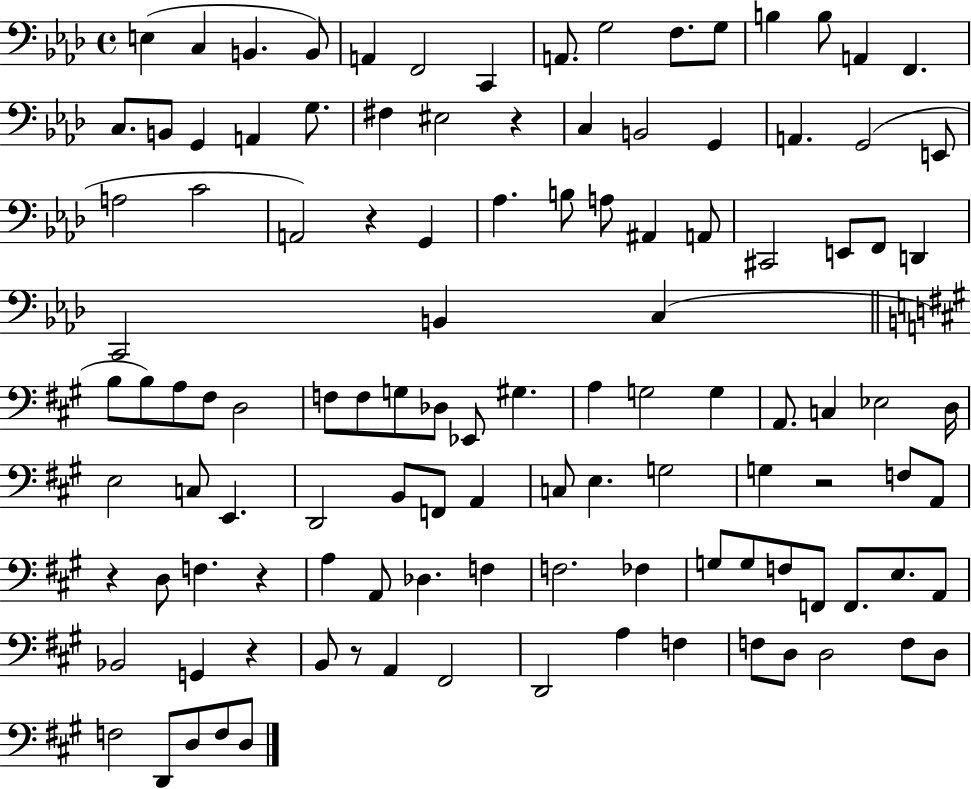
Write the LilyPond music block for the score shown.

{
  \clef bass
  \time 4/4
  \defaultTimeSignature
  \key aes \major
  e4( c4 b,4. b,8) | a,4 f,2 c,4 | a,8. g2 f8. g8 | b4 b8 a,4 f,4. | \break c8. b,8 g,4 a,4 g8. | fis4 eis2 r4 | c4 b,2 g,4 | a,4. g,2( e,8 | \break a2 c'2 | a,2) r4 g,4 | aes4. b8 a8 ais,4 a,8 | cis,2 e,8 f,8 d,4 | \break c,2 b,4 c4( | \bar "||" \break \key a \major b8 b8) a8 fis8 d2 | f8 f8 g8 des8 ees,8 gis4. | a4 g2 g4 | a,8. c4 ees2 d16 | \break e2 c8 e,4. | d,2 b,8 f,8 a,4 | c8 e4. g2 | g4 r2 f8 a,8 | \break r4 d8 f4. r4 | a4 a,8 des4. f4 | f2. fes4 | g8 g8 f8 f,8 f,8. e8. a,8 | \break bes,2 g,4 r4 | b,8 r8 a,4 fis,2 | d,2 a4 f4 | f8 d8 d2 f8 d8 | \break f2 d,8 d8 f8 d8 | \bar "|."
}